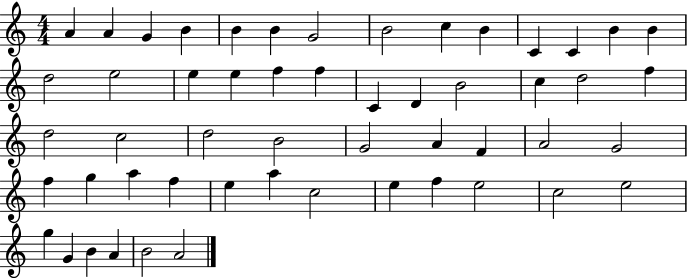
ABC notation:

X:1
T:
M:4/4
L:1/8
K:C
A2 A2 G2 B2 | B2 B2 G4 | B4 c2 B2 | C2 C2 B2 B2 |
d4 e4 | e2 e2 f2 f2 | C2 D2 B4 | c2 d4 f2 |
d4 c4 | d4 B4 | G4 A2 F2 | A4 G4 |
f2 g2 a2 f2 | e2 a2 c4 | e2 f2 e4 | c4 e4 |
g2 G2 B2 A2 | B4 A4 |]